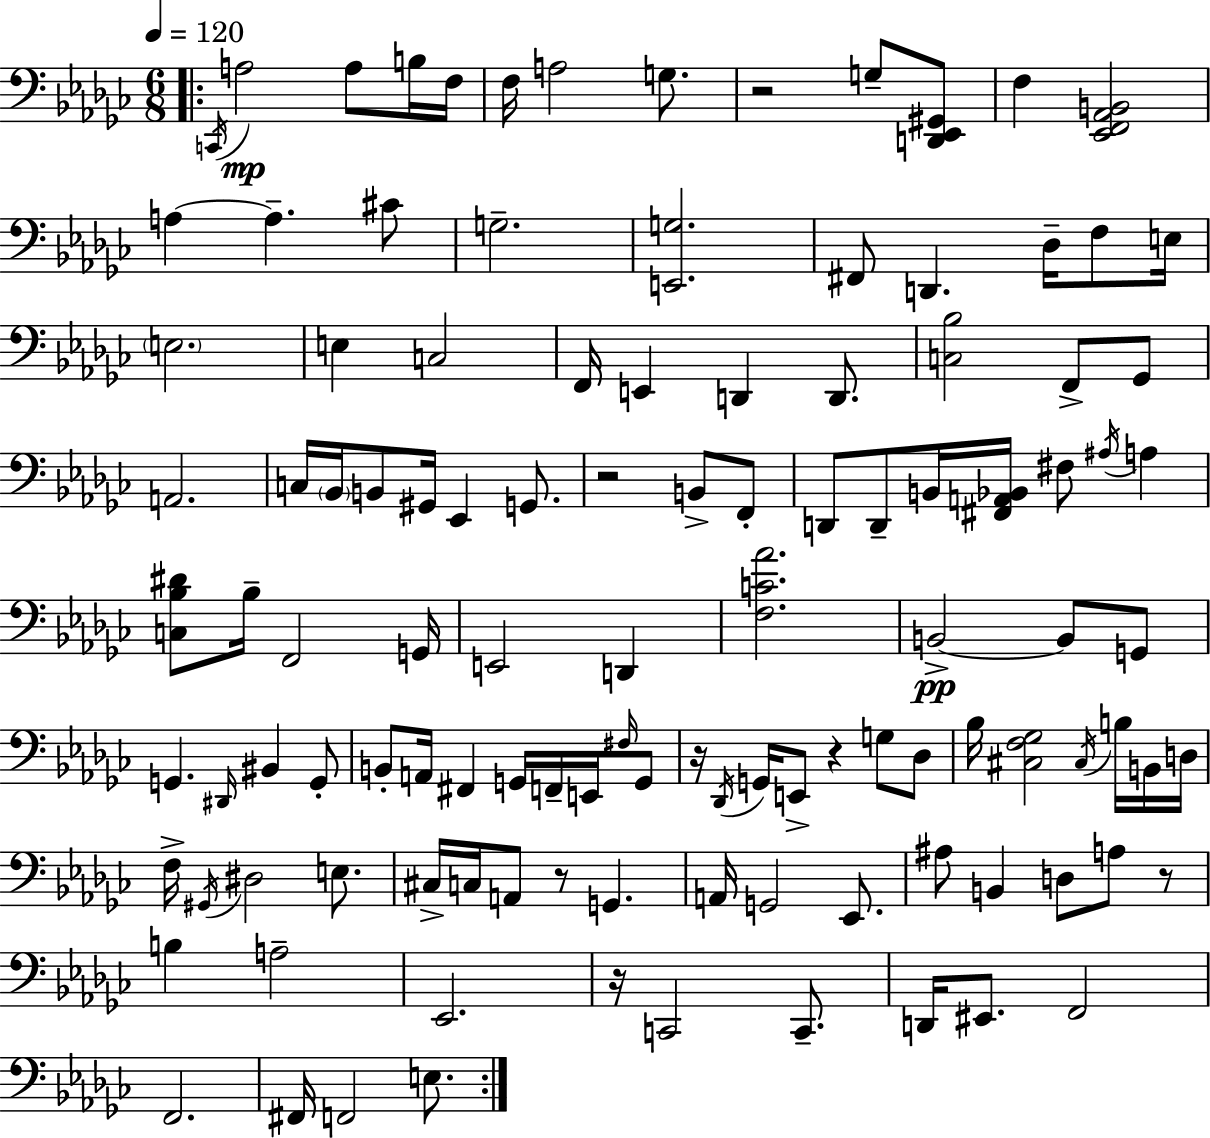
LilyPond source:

{
  \clef bass
  \numericTimeSignature
  \time 6/8
  \key ees \minor
  \tempo 4 = 120
  \repeat volta 2 { \bar ".|:" \acciaccatura { c,16 }\mp a2 a8 b16 f16 | f16 a2 g8. | r2 g8-- <d, ees, gis,>8 | f4 <ees, f, aes, b,>2 | \break a4~ a4.-- cis'8 | g2.-- | <e, g>2. | fis,8 d,4. des16-- f8 e16 | \break \parenthesize e2. | e4 c2 | f,16 e,4 d,4 d,8. | <c bes>2 f,8-> ges,8 | \break a,2. | c16 \parenthesize bes,16 b,8 gis,16 ees,4 g,8. | r2 b,8-> f,8-. | d,8 d,8-- b,16 <fis, a, bes,>16 fis8 \acciaccatura { ais16 } a4 | \break <c bes dis'>8 bes16-- f,2 g,16 | e,2 d,4 | <f c' aes'>2. | b,2->~\pp b,8 g,8 | \break g,4. \grace { dis,16 } bis,4 g,8-. | b,8-. a,16 fis,4 g,16 f,16-- e,16 \grace { fis16 } g,8 | r16 \acciaccatura { des,16 } g,16 e,8-> r4 g8 des8 | bes16 <cis f ges>2 \acciaccatura { cis16 } b16 b,16 d16 | \break f16-> \acciaccatura { gis,16 } dis2 e8. | cis16-> c16 a,8 r8 g,4. | a,16 g,2 ees,8. | ais8 b,4 d8 a8 r8 | \break b4 a2-- | ees,2. | r16 c,2 c,8.-- | d,16 eis,8. f,2 | \break f,2. | fis,16 f,2 e8. | }
}